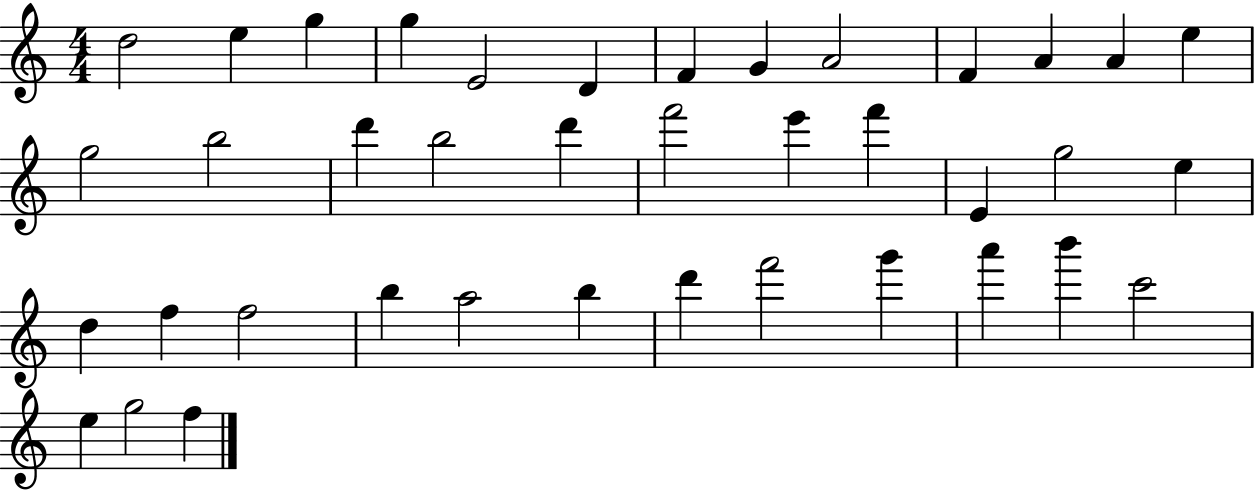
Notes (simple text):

D5/h E5/q G5/q G5/q E4/h D4/q F4/q G4/q A4/h F4/q A4/q A4/q E5/q G5/h B5/h D6/q B5/h D6/q F6/h E6/q F6/q E4/q G5/h E5/q D5/q F5/q F5/h B5/q A5/h B5/q D6/q F6/h G6/q A6/q B6/q C6/h E5/q G5/h F5/q